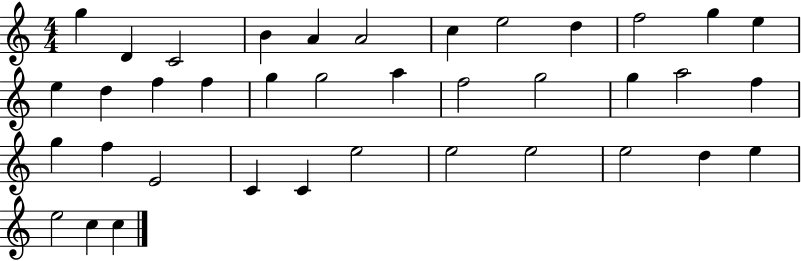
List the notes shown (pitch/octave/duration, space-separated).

G5/q D4/q C4/h B4/q A4/q A4/h C5/q E5/h D5/q F5/h G5/q E5/q E5/q D5/q F5/q F5/q G5/q G5/h A5/q F5/h G5/h G5/q A5/h F5/q G5/q F5/q E4/h C4/q C4/q E5/h E5/h E5/h E5/h D5/q E5/q E5/h C5/q C5/q